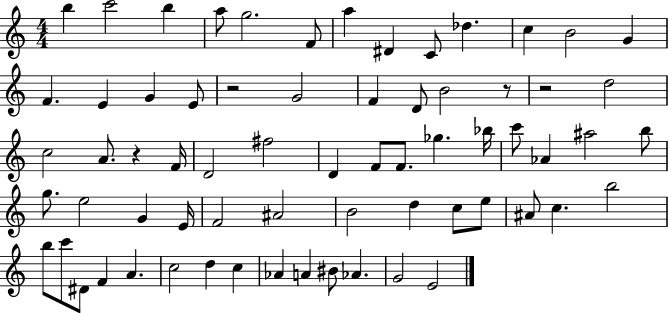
{
  \clef treble
  \numericTimeSignature
  \time 4/4
  \key c \major
  b''4 c'''2 b''4 | a''8 g''2. f'8 | a''4 dis'4 c'8 des''4. | c''4 b'2 g'4 | \break f'4. e'4 g'4 e'8 | r2 g'2 | f'4 d'8 b'2 r8 | r2 d''2 | \break c''2 a'8. r4 f'16 | d'2 fis''2 | d'4 f'8 f'8. ges''4. bes''16 | c'''8 aes'4 ais''2 b''8 | \break g''8. e''2 g'4 e'16 | f'2 ais'2 | b'2 d''4 c''8 e''8 | ais'8 c''4. b''2 | \break b''8 c'''8 dis'8 f'4 a'4. | c''2 d''4 c''4 | aes'4 a'4 bis'8 aes'4. | g'2 e'2 | \break \bar "|."
}